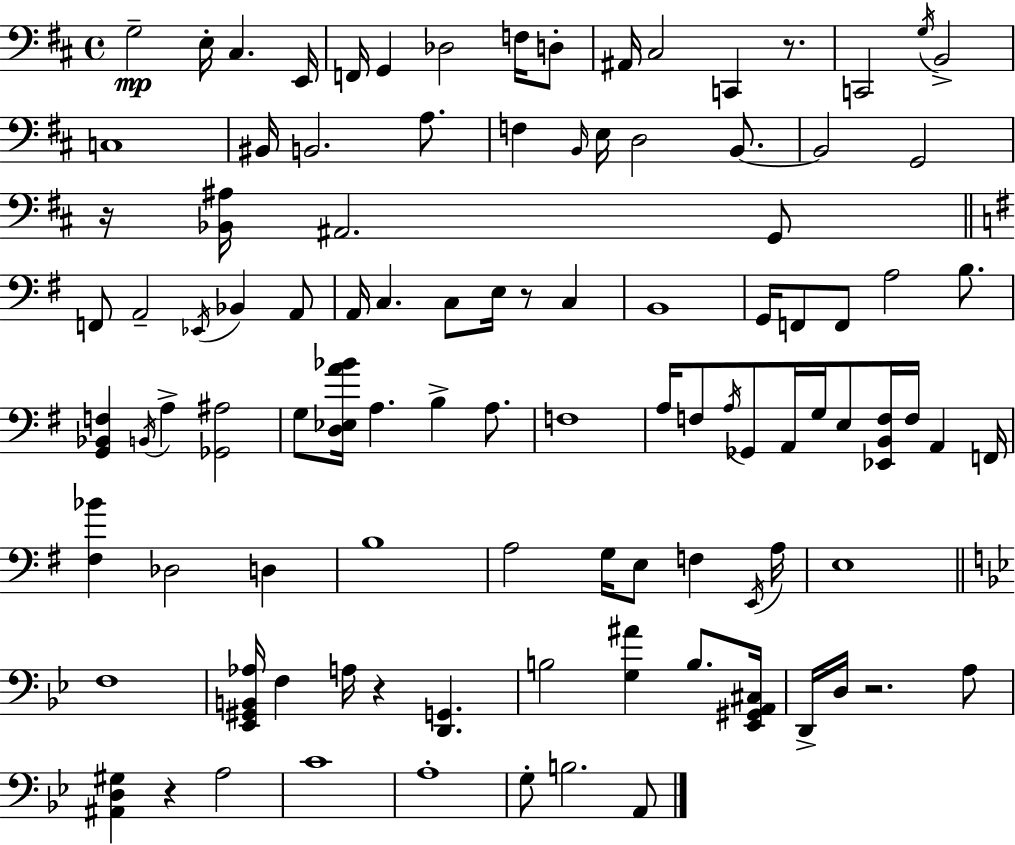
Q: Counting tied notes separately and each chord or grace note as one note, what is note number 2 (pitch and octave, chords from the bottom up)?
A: E3